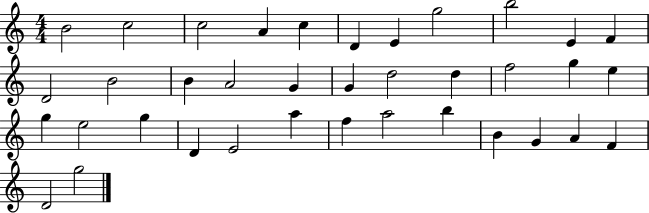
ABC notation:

X:1
T:
M:4/4
L:1/8
K:C
B4 c4 | c4 A2 c2 | D2 E2 g4 | b4 E2 F2 |
D4 B4 | B2 A4 G2 | G2 d4 d2 | f4 g2 e2 |
g2 e4 g2 | D2 E4 a2 | f2 a4 b2 | B2 G2 A2 F2 |
D4 g4 |]